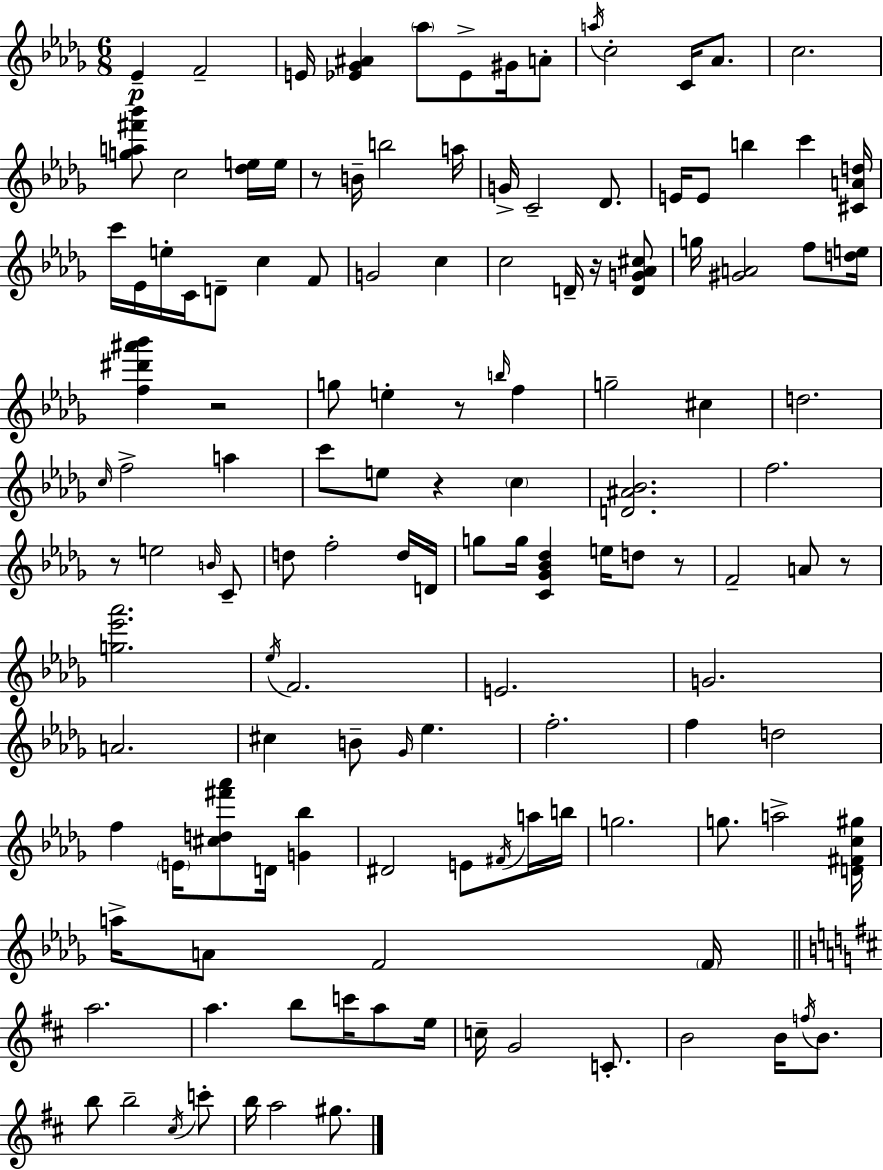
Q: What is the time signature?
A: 6/8